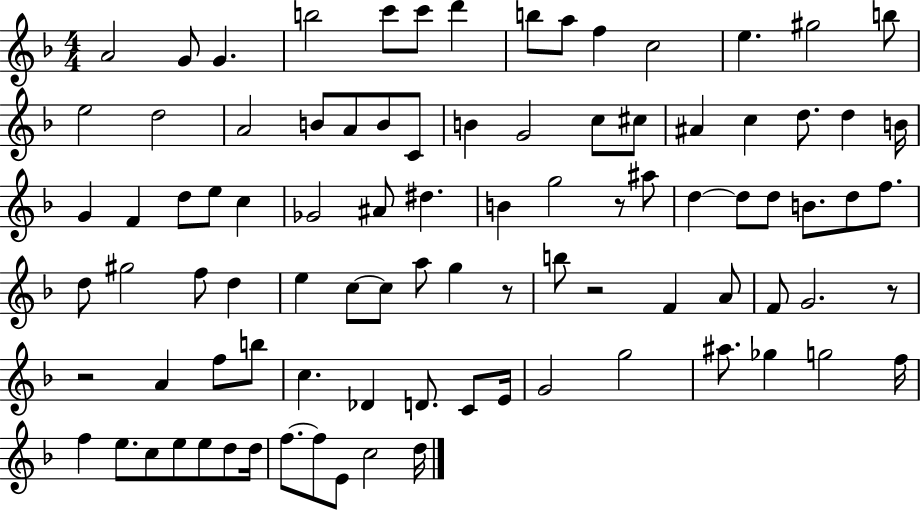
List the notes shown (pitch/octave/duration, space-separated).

A4/h G4/e G4/q. B5/h C6/e C6/e D6/q B5/e A5/e F5/q C5/h E5/q. G#5/h B5/e E5/h D5/h A4/h B4/e A4/e B4/e C4/e B4/q G4/h C5/e C#5/e A#4/q C5/q D5/e. D5/q B4/s G4/q F4/q D5/e E5/e C5/q Gb4/h A#4/e D#5/q. B4/q G5/h R/e A#5/e D5/q D5/e D5/e B4/e. D5/e F5/e. D5/e G#5/h F5/e D5/q E5/q C5/e C5/e A5/e G5/q R/e B5/e R/h F4/q A4/e F4/e G4/h. R/e R/h A4/q F5/e B5/e C5/q. Db4/q D4/e. C4/e E4/s G4/h G5/h A#5/e. Gb5/q G5/h F5/s F5/q E5/e. C5/e E5/e E5/e D5/e D5/s F5/e. F5/e E4/e C5/h D5/s